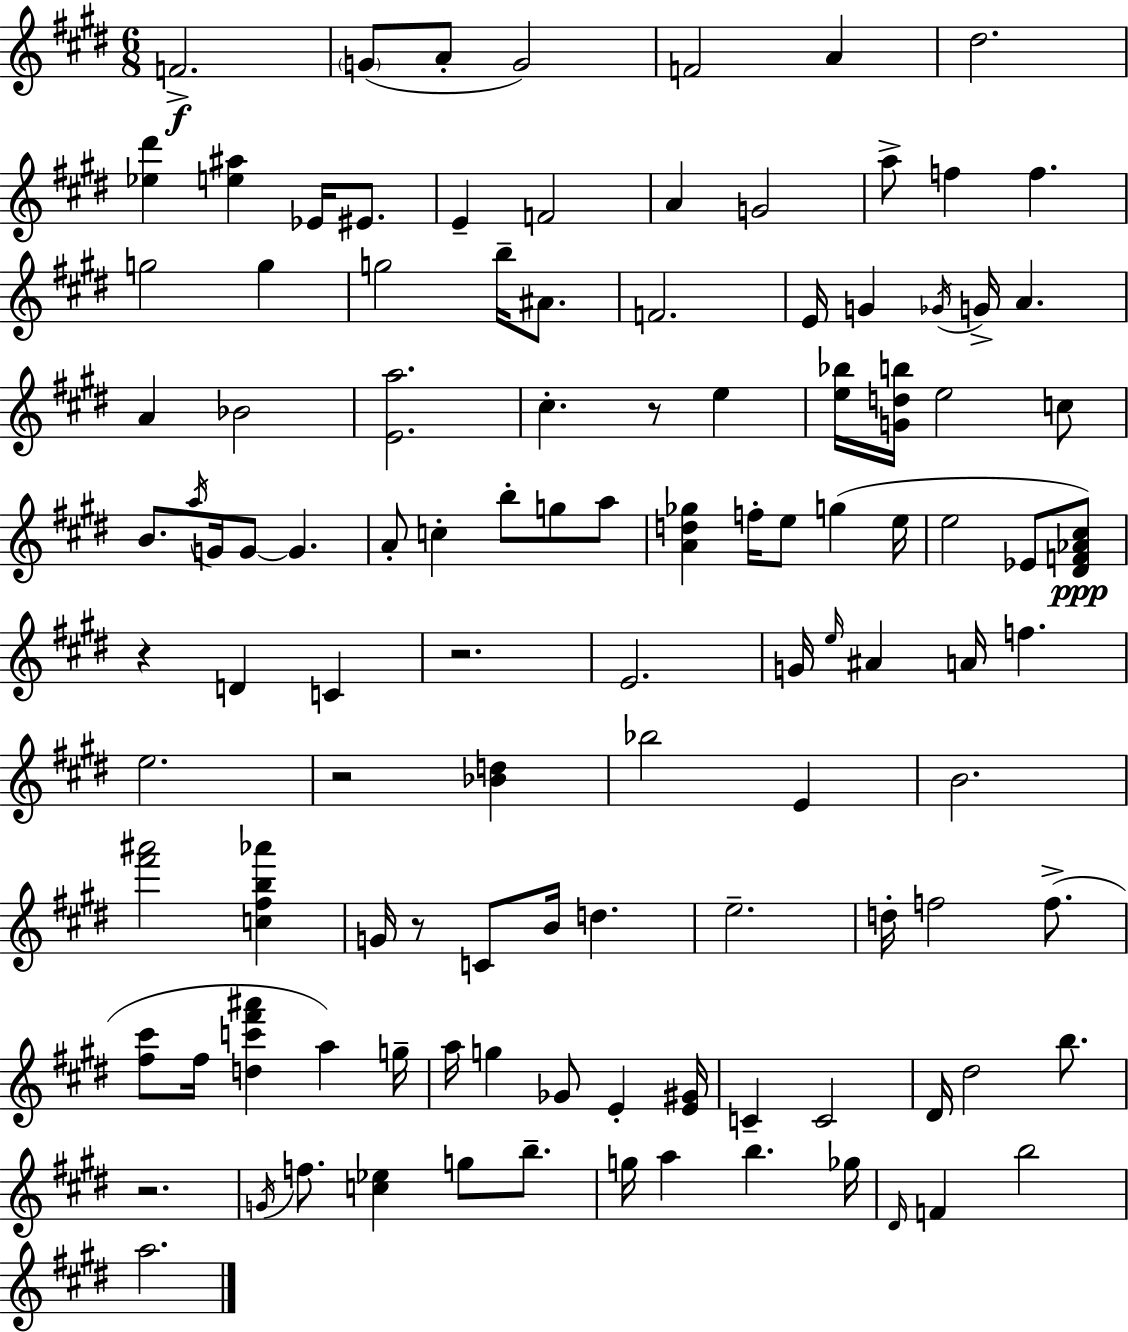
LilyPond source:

{
  \clef treble
  \numericTimeSignature
  \time 6/8
  \key e \major
  f'2.->\f | \parenthesize g'8( a'8-. g'2) | f'2 a'4 | dis''2. | \break <ees'' dis'''>4 <e'' ais''>4 ees'16 eis'8. | e'4-- f'2 | a'4 g'2 | a''8-> f''4 f''4. | \break g''2 g''4 | g''2 b''16-- ais'8. | f'2. | e'16 g'4 \acciaccatura { ges'16 } g'16-> a'4. | \break a'4 bes'2 | <e' a''>2. | cis''4.-. r8 e''4 | <e'' bes''>16 <g' d'' b''>16 e''2 c''8 | \break b'8. \acciaccatura { a''16 } g'16 g'8~ g'4. | a'8-. c''4-. b''8-. g''8 a''8 | <a' d'' ges''>4 f''16-. e''8 g''4( e''16 | e''2 ees'8 <dis' f' aes' cis''>8\ppp) | \break r4 d'4 c'4 | r2. | e'2. | g'16 \grace { e''16 } ais'4 a'16 f''4. | \break e''2. | r2 <bes' d''>4 | bes''2 e'4 | b'2. | \break <fis''' ais'''>2 <c'' fis'' b'' aes'''>4 | g'16 r8 c'8 b'16 d''4. | e''2.-- | d''16-. f''2 f''8.->( | \break <fis'' cis'''>8 fis''16 <d'' c''' fis''' ais'''>4 a''4) g''16-- | a''16 g''4 ges'8 e'4-. <e' gis'>16 | c'4-- c'2 | dis'16 dis''2 b''8. | \break r2. | \acciaccatura { g'16 } f''8. <c'' ees''>4 g''8 b''8.-- | g''16 a''4 b''4. ges''16 | \grace { dis'16 } f'4 b''2 | \break a''2. | \bar "|."
}